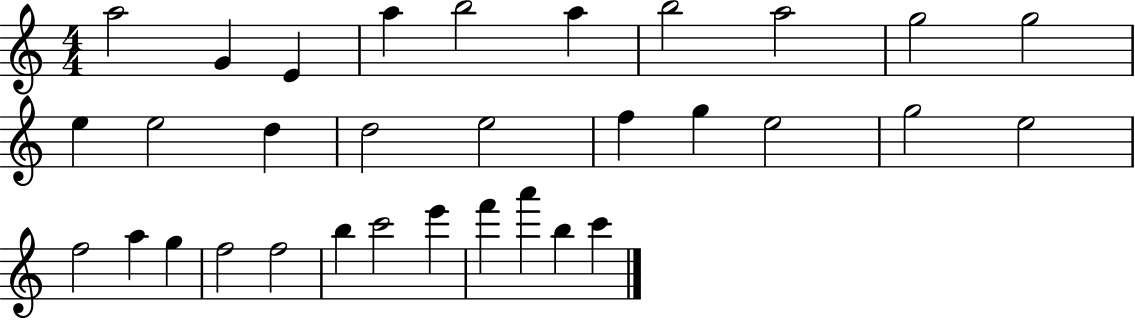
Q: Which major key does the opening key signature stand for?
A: C major